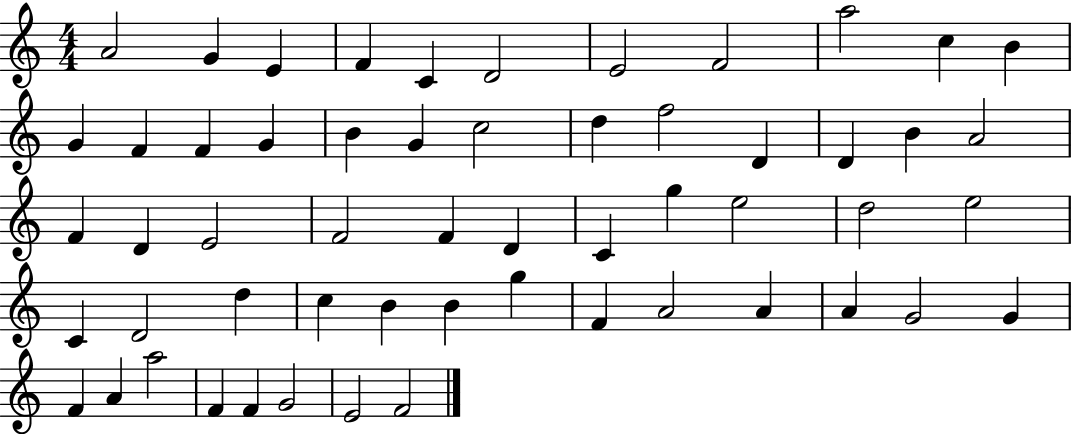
X:1
T:
M:4/4
L:1/8
K:C
A4 G2 E2 | F2 C2 D4 | E4 F4 | a4 c2 B2 |
G2 F2 F2 G2 | B2 G2 c4 | d2 f4 D2 | D2 B2 A4 |
F2 D2 E4 | F4 F2 D2 | C2 g2 e4 | d4 e4 |
C2 D4 d2 | c2 B2 B2 g2 | F2 A4 A2 | A2 G4 G2 |
F2 A2 a4 | F2 F2 G4 | E4 F4 |]